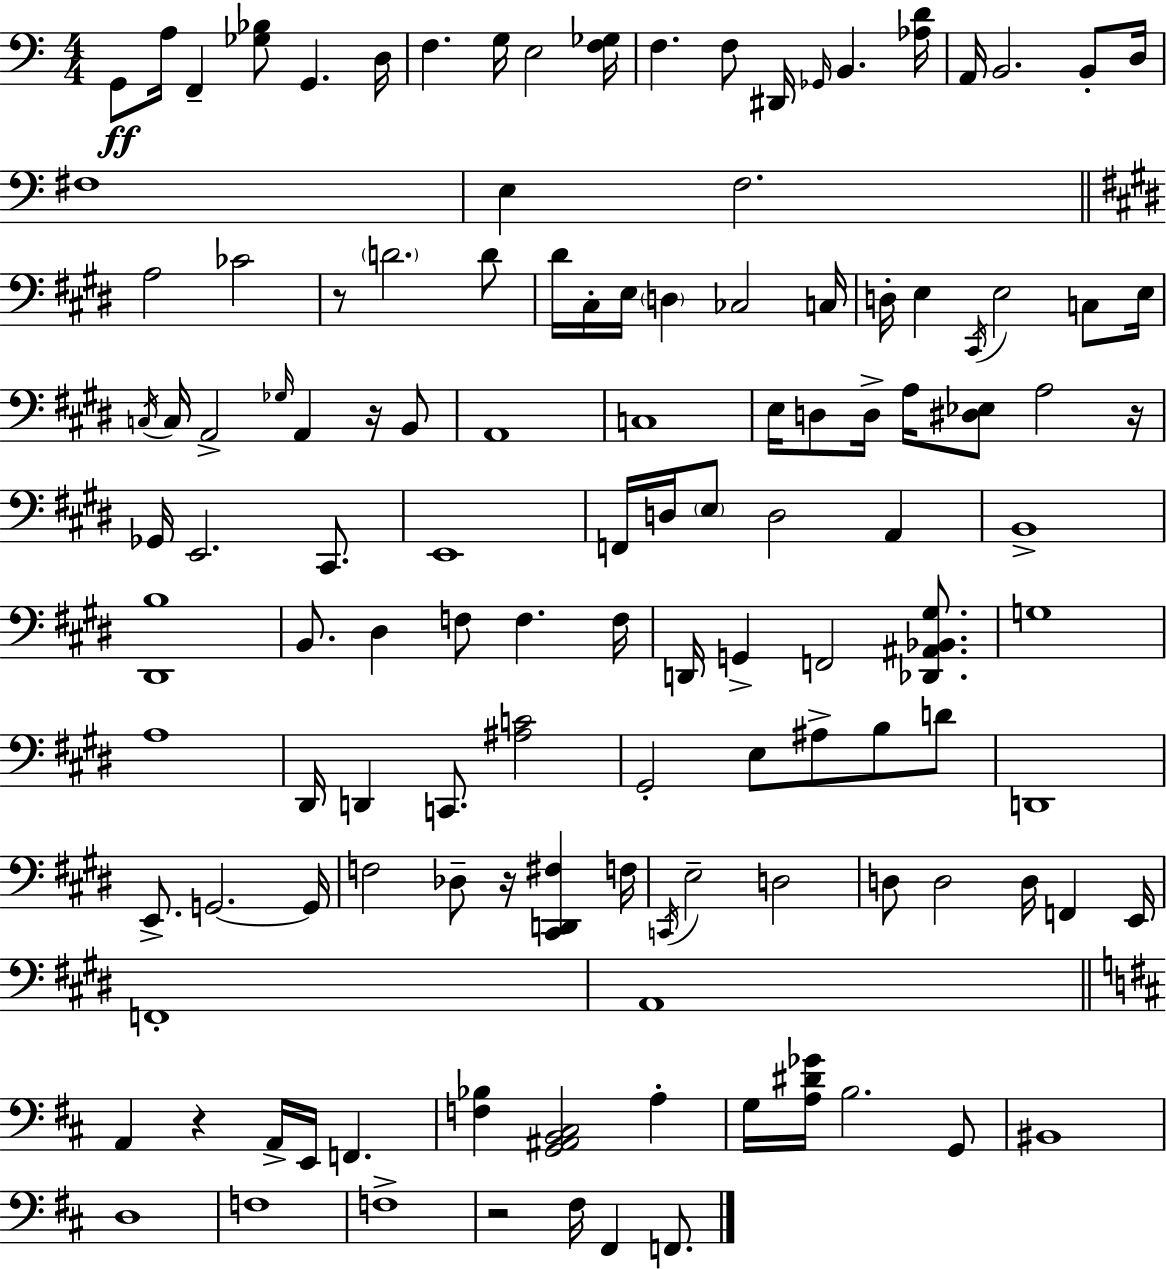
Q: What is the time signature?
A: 4/4